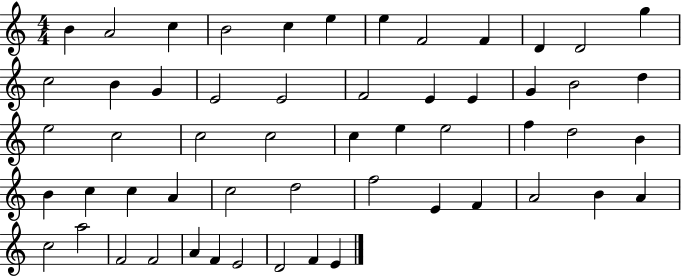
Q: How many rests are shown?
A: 0